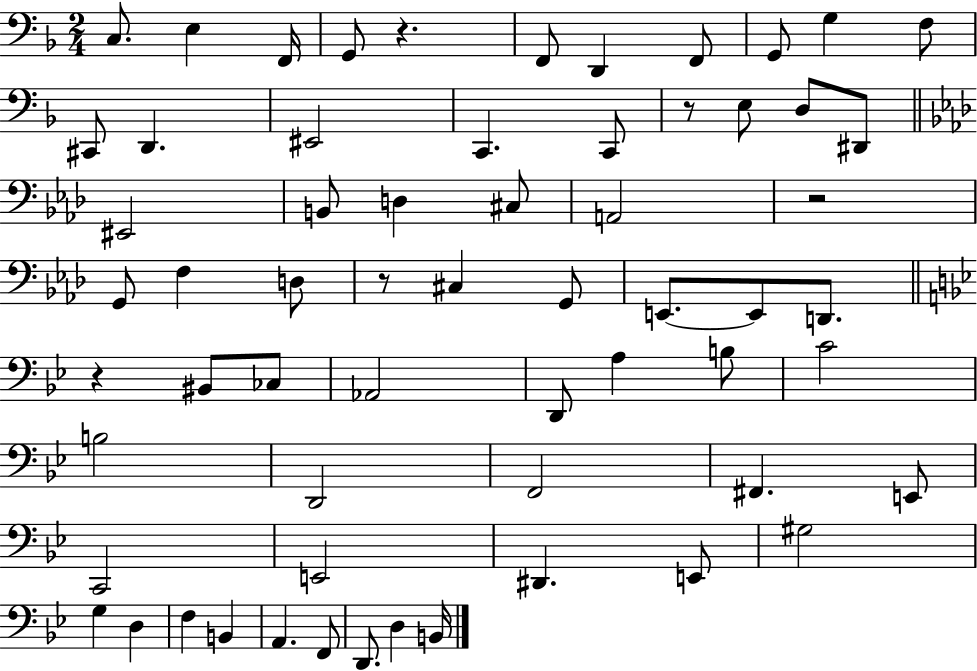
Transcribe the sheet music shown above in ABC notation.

X:1
T:
M:2/4
L:1/8
K:F clef=bass
C,3/2 E,2 F,,/2 | G,, z3 | F,, D,,2 F,, | G,, G,2 F, |
^C,, D,,3 | ^E,,4 | C,,3 C,, | z E, D, ^D,, ||
K:Ab clef=bass
^E,,4 | =B,, =D,2 ^C, | =A,,4 | z4 |
G,, F,2 =D, | z ^C,2 G,, | =E,,3/2- =E,, =D,,3/2 ||
K:Bb clef=bass
z2 ^B,, _C, | _A,,4 | D,, A,2 =B, | C4 |
=B,4 | D,,4 | F,,4 | ^F,,3 =E,, |
C,,4 | =E,,4 | ^D,,3 =E,, | ^G,4 |
G,2 D,2 | F,2 =B,,2 | A,,3 F,, | D,,3/2 D,2 =B,,/2 |]